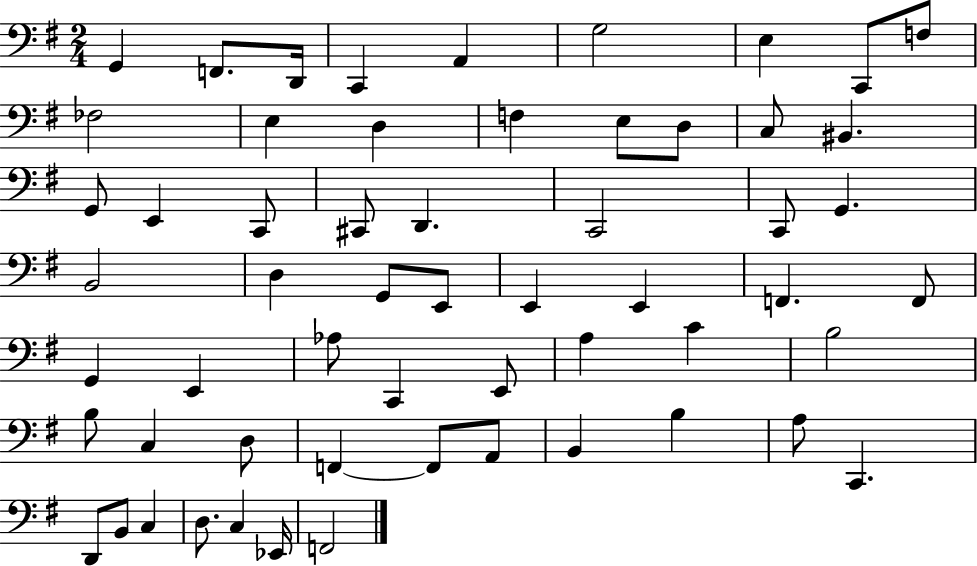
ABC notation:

X:1
T:
M:2/4
L:1/8
K:G clef=bass
G,,2 =F,,3/2 D,,/2 | C,,2 A,,2 | G,4 | E,2 C,, =F, |
_F,4 | E,2 D,2 | =F,2 E, D, | C, ^B,,3 |
G,, E,,2 C,, | ^C,, D,,3 | C,,4 | C,, G,,3 |
B,,4 | D,2 G,, E,, | E,,2 E,,2 | =F,,3 =F,, |
G,,2 E,,2 | _A, C,,2 E,, | A,2 C2 | B,4 |
B, C,2 D, | =F,,2- =F,, A,, | B,,2 B,2 | A, C,,3 |
D,, B,, C,2 | D,3/2 C,2 _E,,/2 | =F,,4 |]